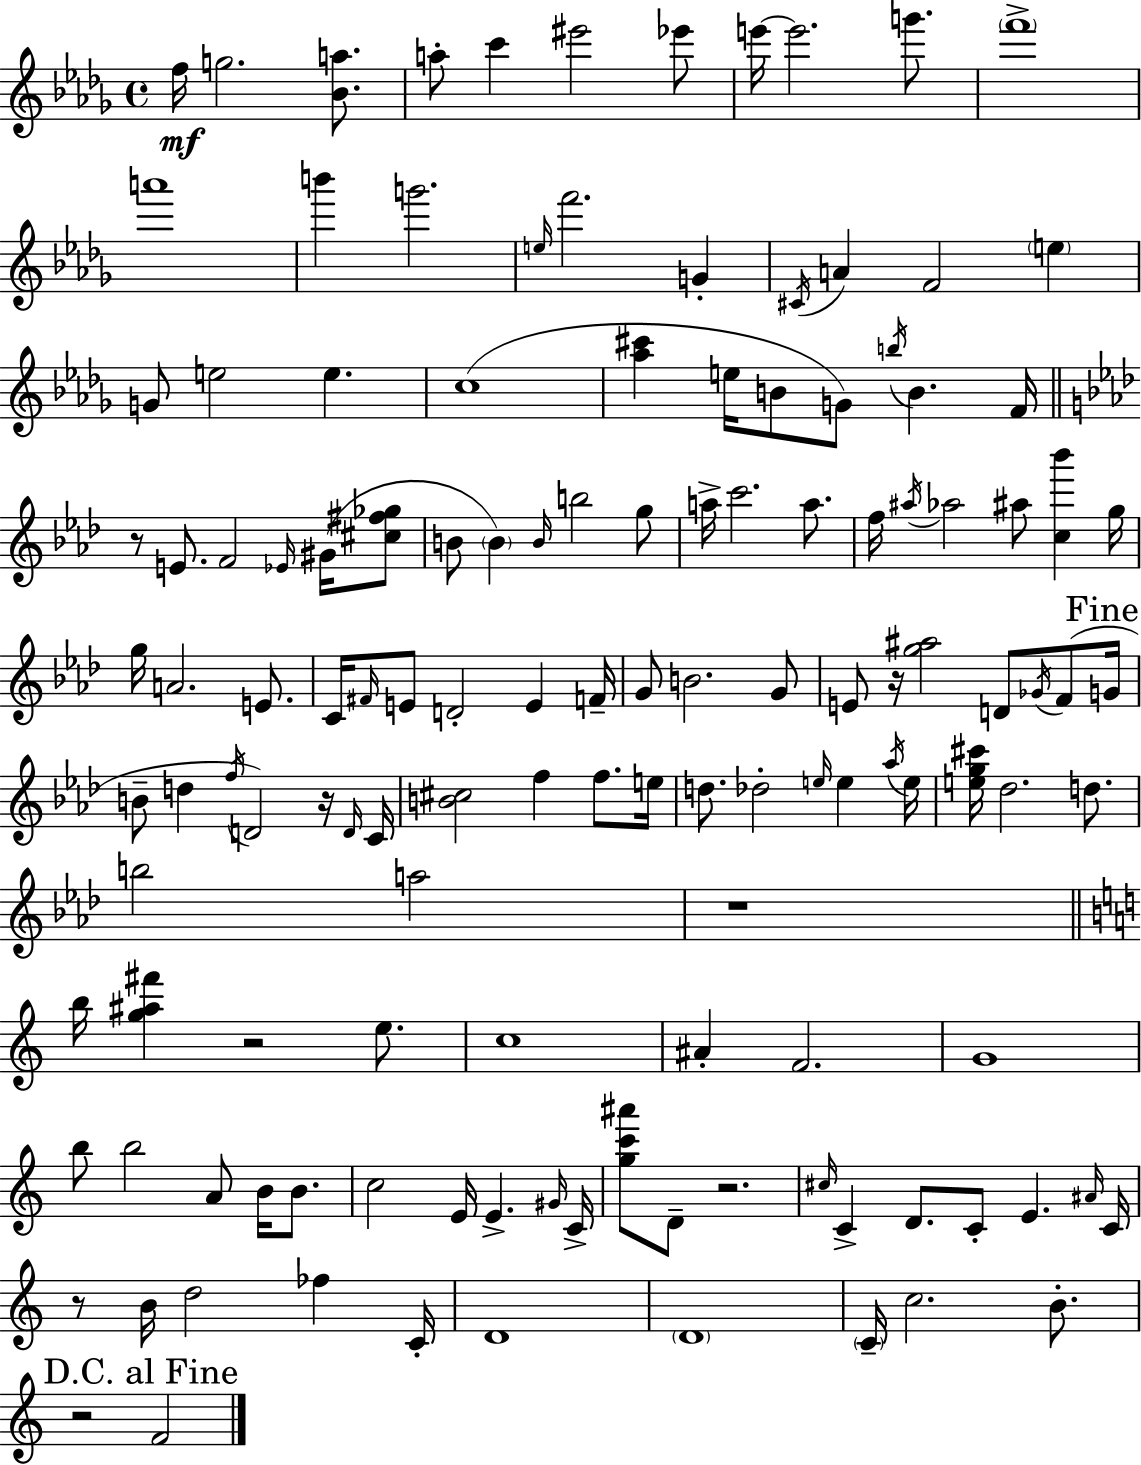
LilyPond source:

{
  \clef treble
  \time 4/4
  \defaultTimeSignature
  \key bes \minor
  f''16\mf g''2. <bes' a''>8. | a''8-. c'''4 eis'''2 ees'''8 | e'''16~ e'''2. g'''8. | \parenthesize f'''1-> | \break a'''1 | b'''4 g'''2. | \grace { e''16 } f'''2. g'4-. | \acciaccatura { cis'16 } a'4 f'2 \parenthesize e''4 | \break g'8 e''2 e''4. | c''1( | <aes'' cis'''>4 e''16 b'8 g'8) \acciaccatura { b''16 } b'4. f'16 | \bar "||" \break \key aes \major r8 e'8. f'2 \grace { ees'16 }( gis'16 <cis'' fis'' ges''>8 | b'8 \parenthesize b'4) \grace { b'16 } b''2 g''8 | a''16-> c'''2. a''8. | f''16 \acciaccatura { ais''16 } aes''2 ais''8 <c'' bes'''>4 g''16 | \break g''16 a'2. e'8. | c'16 \grace { fis'16 } e'8 d'2-. e'4 f'16-- | g'8 b'2. g'8 | e'8 r16 <g'' ais''>2 d'8 \acciaccatura { ges'16 }( f'8 g'16 | \break \once \override Score.RehearsalMark.break-visibility = #begin-of-line-invisible \once \override Score.RehearsalMark.self-alignment-X = #RIGHT \mark "Fine" b'8-- d''4 \acciaccatura { f''16 }) d'2 r16 \grace { d'16 } c'16 | <b' cis''>2 f''4 f''8. e''16 | d''8. des''2-. \grace { e''16 } e''4 \acciaccatura { aes''16 } e''16 | <e'' g'' cis'''>16 des''2. d''8. | \break b''2 a''2 | r1 | \bar "||" \break \key a \minor b''16 <g'' ais'' fis'''>4 r2 e''8. | c''1 | ais'4-. f'2. | g'1 | \break b''8 b''2 a'8 b'16 b'8. | c''2 e'16 e'4.-> \grace { gis'16 } c'16-> | <g'' c''' ais'''>8 d'8-- r2. | \grace { cis''16 } c'4-> d'8. c'8-. e'4. \grace { ais'16 } c'16 | \break r8 b'16 d''2 fes''4 c'16-. | d'1 | \parenthesize d'1 | \parenthesize c'16-- c''2. b'8.-. | \break r2 f'2 | \once \override Score.RehearsalMark.break-visibility = #begin-of-line-invisible \once \override Score.RehearsalMark.self-alignment-X = #RIGHT \mark "D.C. al Fine" \bar "|."
}